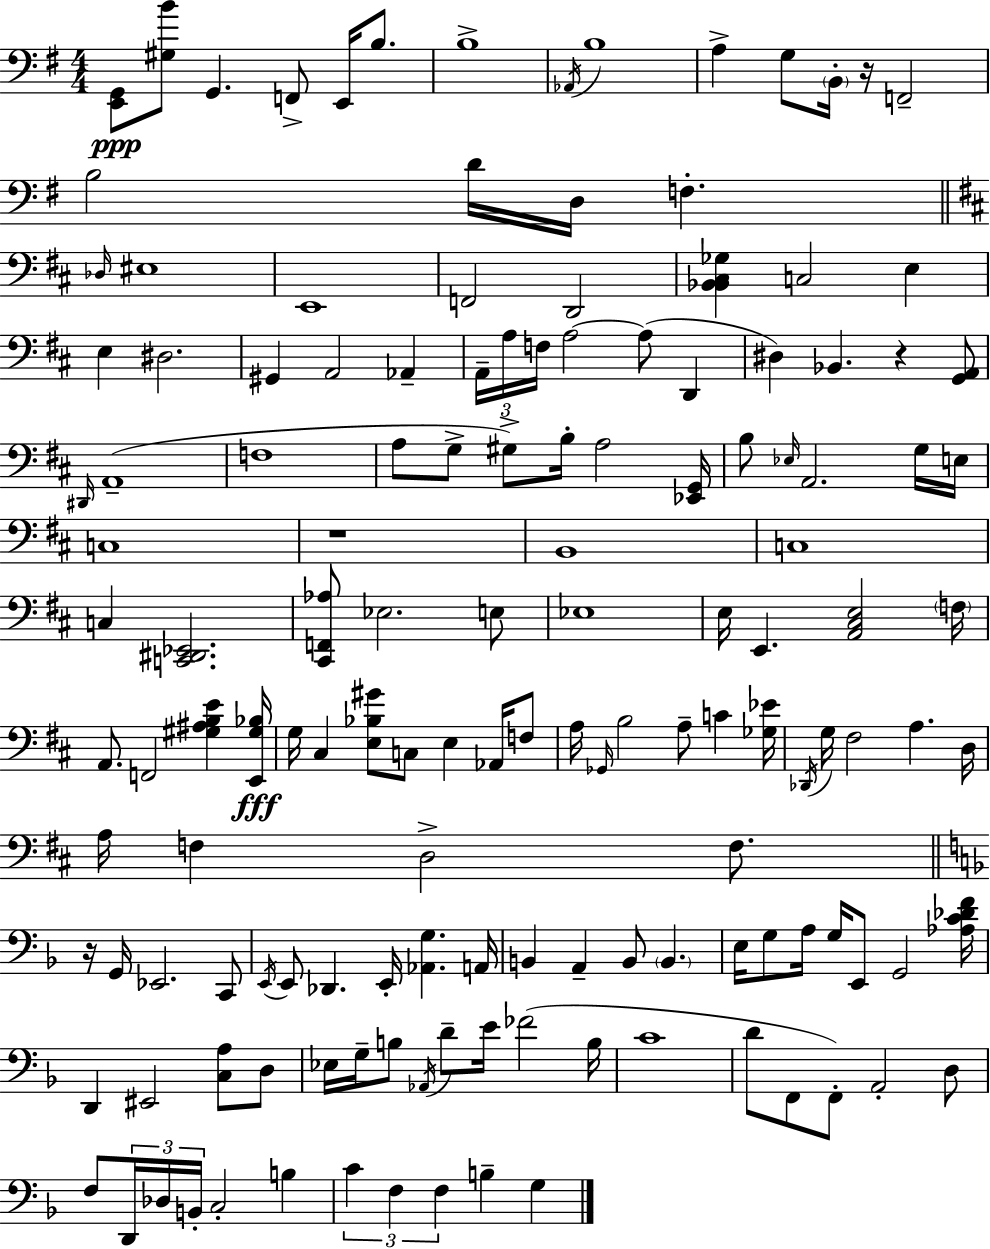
X:1
T:
M:4/4
L:1/8
K:Em clef=bass
!ppp![E,,G,,] [^G,B] =G,,3 !accent!=F,, E,,/2 B,3/2 | !accent!B,8 | {/_A,,/2} B,8 | !accent!A,2 G, .B,,/2 z/2 !tenuto!=F,,4 |
B,4 D/2 D,/2 .=F,3 ||
K:Bm clef=bass
{_D,/2} ^E,8 | E,,8 | =F,,4 D,,4 | [B,,_B,,C,_G,]2 =C,4 E,2 |
E,2 ^D,6 | ^G,,2 A,,4 !tenuto!_A,,2 | (3!tenuto!A,,/2 A,/2 =F,/2 A,4- (A, D,,2 | ^D,2) _B,,3 z2 [G,,A,,] |
{^D,,/2} (!tenuto!A,,8 | =F,8 | A, !accent!G, !accent!^G,) .B,/2 A,4 [_E,,=G,,]/2 | B, {_E,/2} A,,6 G,/2 =E,/2 |
=C,8 | z8 | B,,8 | =C,8 |
=C,2 [=C,,^D,,_E,,]6 | [C,,=F,,_A,] _E,6 =E, | _E,8 | E,/2 E,,3 [A,,C,E,]4 =F,/2 |
A,,3/2 =F,,4 [^G,^A,B,E]2 !fff![E,,^G,_B,]/2 | G,/2 C,2 [E,_B,^G] =C, E,2 _A,,/2 =F, | A,/2 {_G,,/2} B,4 !tenuto!A, =C2 [_G,_E]/2 | {/_D,,/2} G,/2 F,4 A,3 =D,/2 |
A,/2 =F,2 !accent!D,4 =F,3/2 ||
K:F clef=bass
z/2 G,,/2 _E,,6 C,, | {/E,,/2} E,, _D,,3 .E,,/2 [_A,,G,]3 =A,,/2 | =B,,2 !tenuto!A,,2 =B,, =B,,3 | E,/2 G, A,/2 G,/2 E,, G,,4 [_A,C_DF]/2 |
D,,2 ^E,,4 [C,A,] D, | _E,/2 !tenuto!G,/2 =B, {/_A,,/2} !tenuto!D =E/2 (_F4 =B,/2 | C8 | D F,, .F,,) .A,,4 D, |
F, (3D,,/2 _D,/2 .=B,,/2 .C,4 =B,2 | (3C2 F,2 F,2 !tenuto!=B,2 G,2 |]